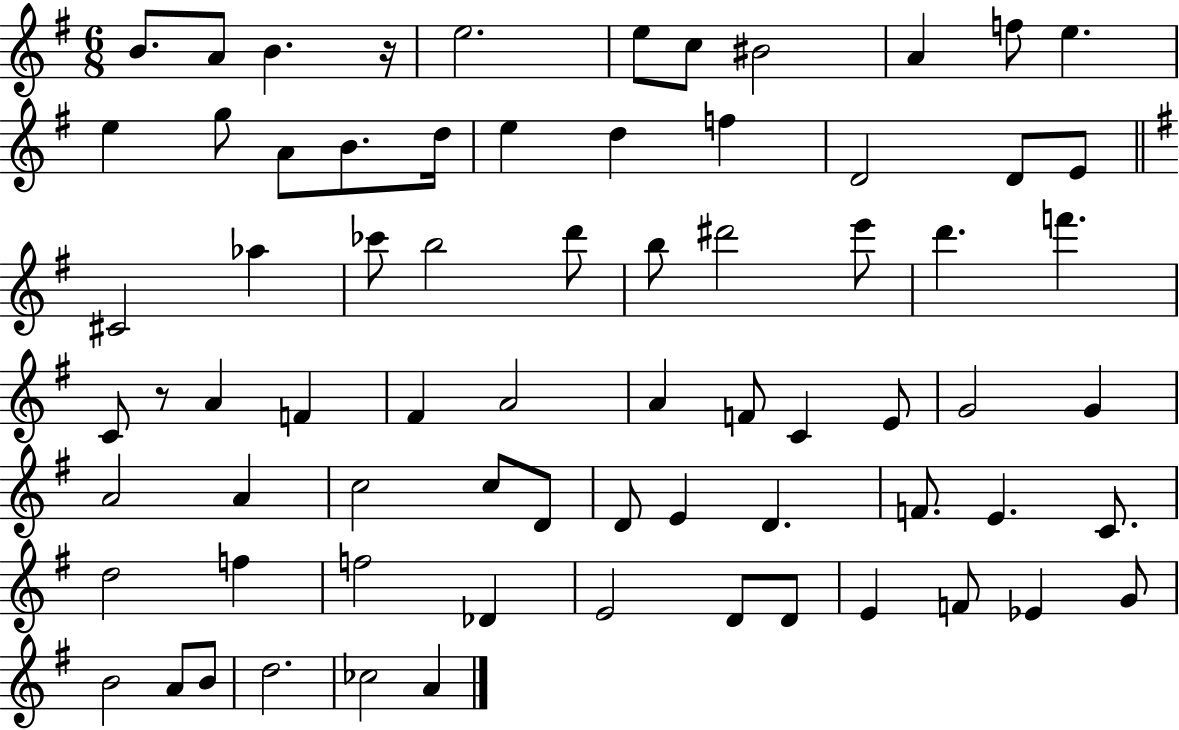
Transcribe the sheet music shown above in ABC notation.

X:1
T:
M:6/8
L:1/8
K:G
B3/2 A B3 z/2 | e6 | e c ^B4 | A2 =f e3 |
e2 g A B3/2 d/2 | e2 d2 =f2 | D4 D E ||
K:G
^C4 _a2 | _c' b4 d' | b ^d'4 e' | d'3 =f'3 |
C z A2 =F2 | F2 A4 | A2 =F C2 E | G4 G2 |
A4 A2 | c4 c D | D E2 D3 | =F3/2 E3 C3/2 |
d4 =f2 | =f4 _D2 | E4 D D | E2 =F _E2 G |
B4 A B | d6 | _c4 A2 |]